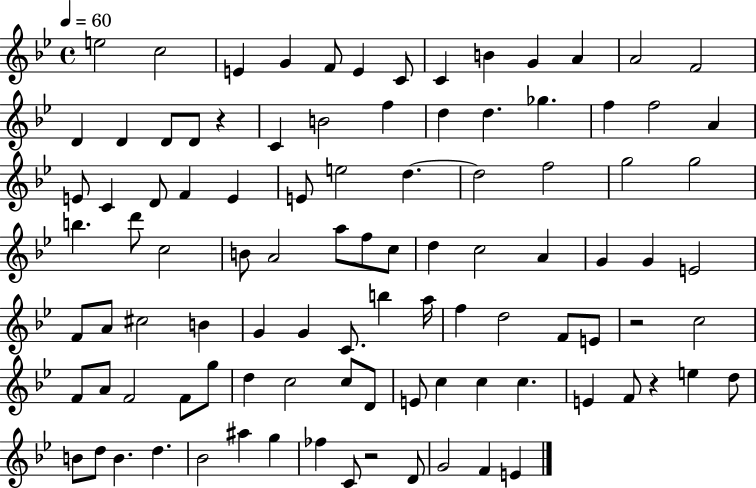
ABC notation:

X:1
T:
M:C
L:1/8
Q:1/4=60
K:Bb
=e4 c4 | =E2 G2 F =E2 C | C2 =B2 G2 A2 | A4 F4 |
D2 D2 D D z2 | C2 =B4 f2 | d2 d3 _g3 | f2 f4 A2 |
=E C2 D F2 =E2 | =E =e4 d3- | d4 f4 | g4 g4 |
=b3 d' c4 | =B A4 a f c | d2 c4 A2 | G2 G2 =E4 |
F A ^c4 =B2 | G2 G2 C3/2 =b2 a/2 | f2 d4 F =E | z4 c4 |
F A F4 F g | d2 c4 c D | =E c2 c2 c3 | =E2 F z2 =e2 d |
=B d =B3 d3 | B4 ^a2 g2 | _f2 C z4 D | G4 F2 =E2 |]